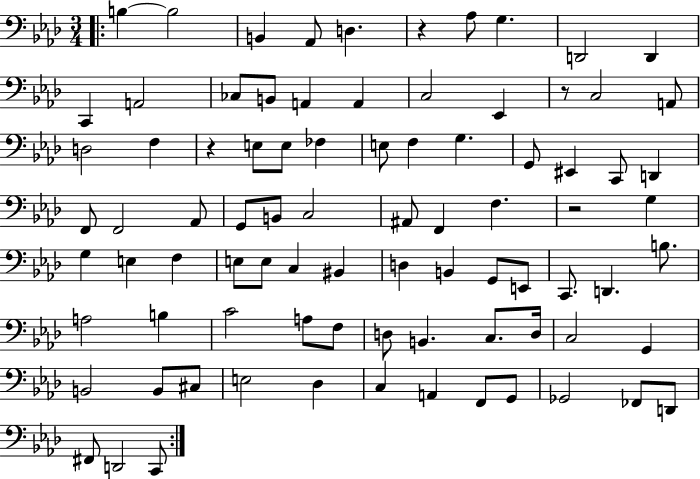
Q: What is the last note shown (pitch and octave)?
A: C2